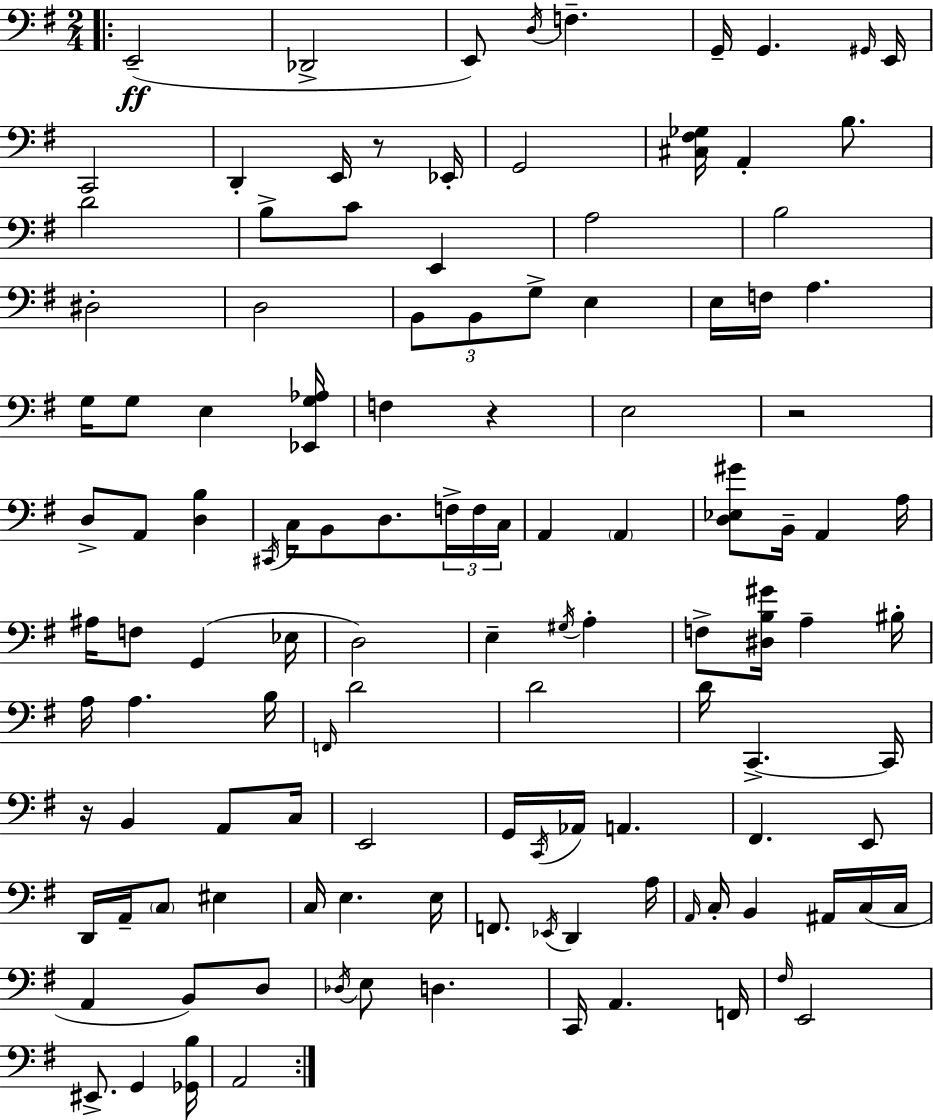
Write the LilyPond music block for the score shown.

{
  \clef bass
  \numericTimeSignature
  \time 2/4
  \key g \major
  \repeat volta 2 { \bar ".|:" e,2--(\ff | des,2-> | e,8) \acciaccatura { d16 } f4.-- | g,16-- g,4. \grace { gis,16 } e,16 | \break c,2 | d,4-. e,16 r8 ees,16-. | g,2 | <cis fis ges>16 a,4-. b8. | \break d'2 | b8-> c'8 e,4 | a2 | b2 | \break dis2-. | d2 | \tuplet 3/2 { b,8 b,8 g8-> } e4 | e16 f16 a4. | \break g16 g8 e4 <ees, g aes>16 | f4 r4 | e2 | r2 | \break d8-> a,8 <d b>4 | \acciaccatura { cis,16 } c16 b,8 d8. \tuplet 3/2 { f16-> f16 c16 } | a,4 \parenthesize a,4 | <d ees gis'>8 b,16-- a,4 a16 | \break ais16 f8 g,4( ees16 | d2) | e4-- \acciaccatura { gis16 } a4-. | f8-> <dis b gis'>16 a4-- bis16-. | \break a16 a4. b16 | \grace { f,16 } d'2 | d'2 | d'16 c,4.->~ c,16 | \break r16 b,4 a,8 c16 | e,2 | g,16 \acciaccatura { c,16 } aes,16 a,4. | fis,4. e,8 | \break d,16 a,16-- \parenthesize c8 eis4 | c16 e4. e16 | f,8. \acciaccatura { ees,16 } d,4 a16 | \grace { a,16 } c16-. b,4 ais,16 c16( c16 | \break a,4 b,8) d8 | \acciaccatura { des16 } e8 d4. | c,16 a,4. f,16 | \grace { fis16 } e,2 | \break eis,8.-> g,4 <ges, b>16 | a,2 | }
}